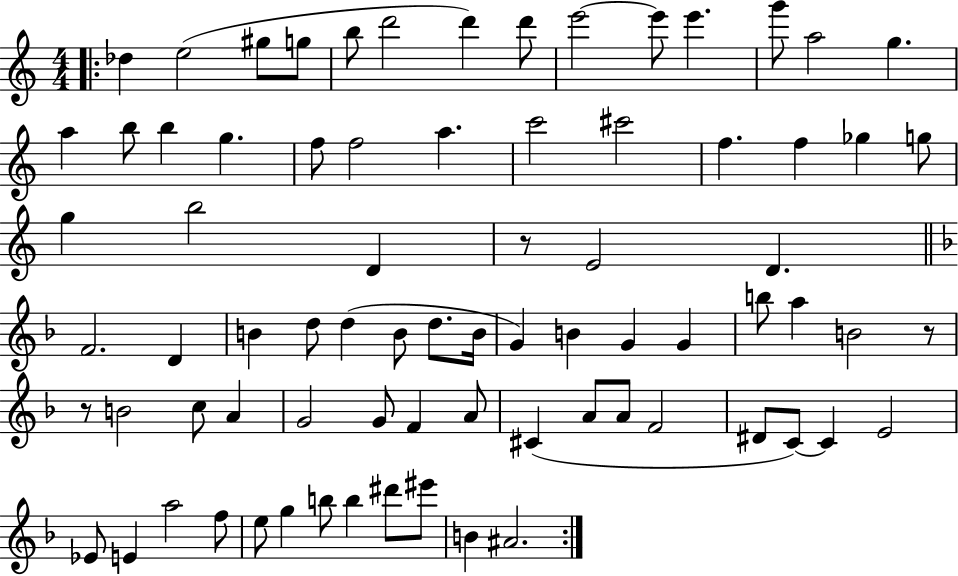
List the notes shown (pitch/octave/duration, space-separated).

Db5/q E5/h G#5/e G5/e B5/e D6/h D6/q D6/e E6/h E6/e E6/q. G6/e A5/h G5/q. A5/q B5/e B5/q G5/q. F5/e F5/h A5/q. C6/h C#6/h F5/q. F5/q Gb5/q G5/e G5/q B5/h D4/q R/e E4/h D4/q. F4/h. D4/q B4/q D5/e D5/q B4/e D5/e. B4/s G4/q B4/q G4/q G4/q B5/e A5/q B4/h R/e R/e B4/h C5/e A4/q G4/h G4/e F4/q A4/e C#4/q A4/e A4/e F4/h D#4/e C4/e C4/q E4/h Eb4/e E4/q A5/h F5/e E5/e G5/q B5/e B5/q D#6/e E#6/e B4/q A#4/h.